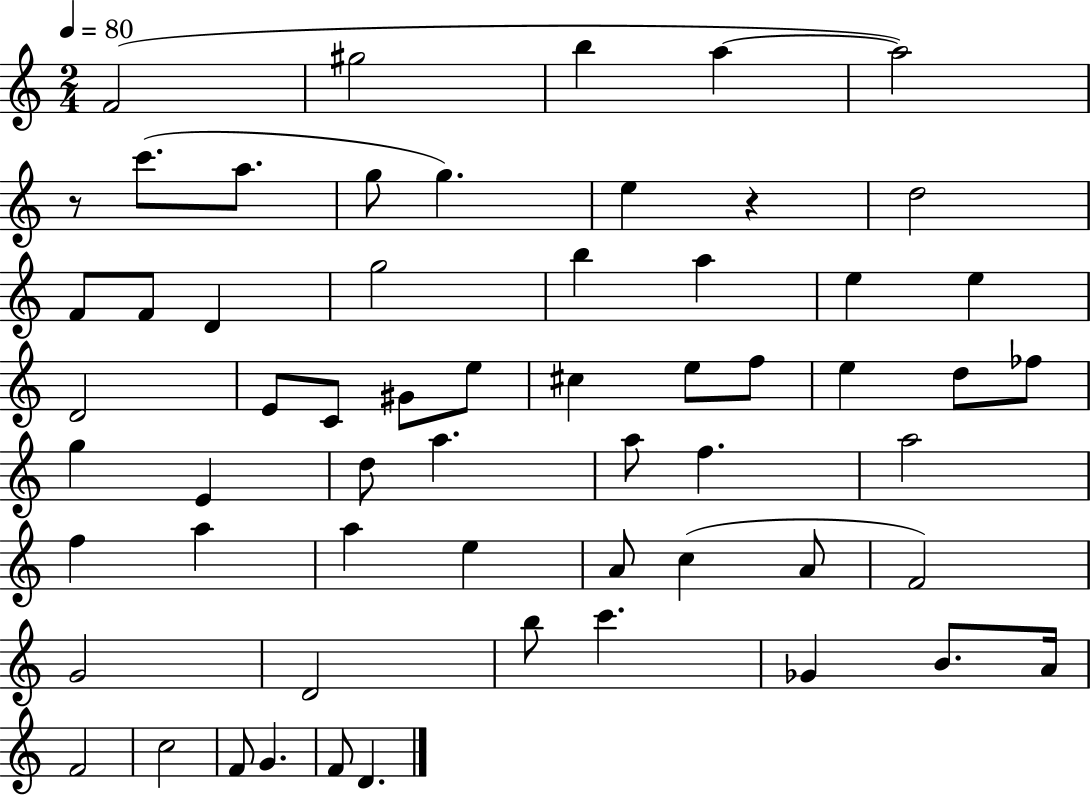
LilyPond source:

{
  \clef treble
  \numericTimeSignature
  \time 2/4
  \key c \major
  \tempo 4 = 80
  f'2( | gis''2 | b''4 a''4~ | a''2) | \break r8 c'''8.( a''8. | g''8 g''4.) | e''4 r4 | d''2 | \break f'8 f'8 d'4 | g''2 | b''4 a''4 | e''4 e''4 | \break d'2 | e'8 c'8 gis'8 e''8 | cis''4 e''8 f''8 | e''4 d''8 fes''8 | \break g''4 e'4 | d''8 a''4. | a''8 f''4. | a''2 | \break f''4 a''4 | a''4 e''4 | a'8 c''4( a'8 | f'2) | \break g'2 | d'2 | b''8 c'''4. | ges'4 b'8. a'16 | \break f'2 | c''2 | f'8 g'4. | f'8 d'4. | \break \bar "|."
}